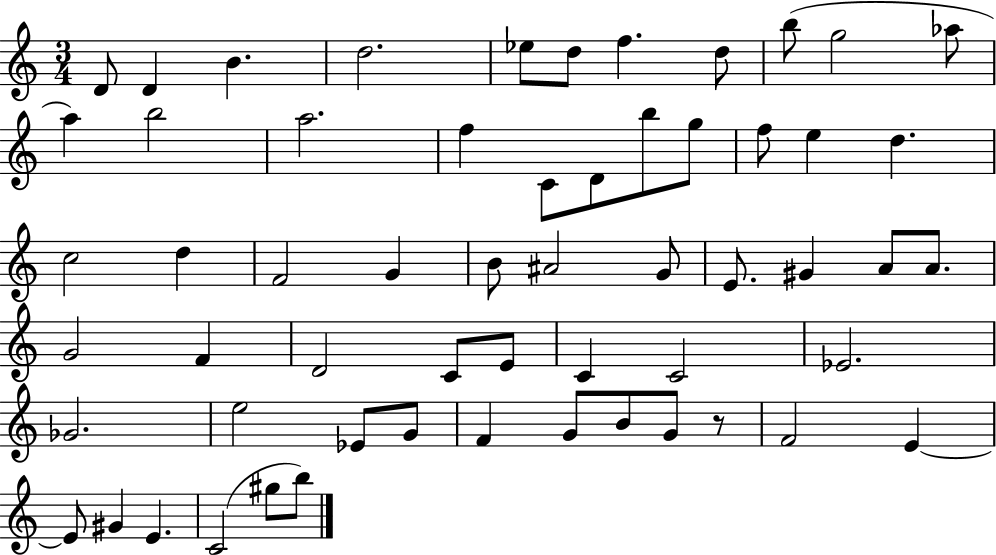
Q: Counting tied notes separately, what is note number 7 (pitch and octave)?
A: F5